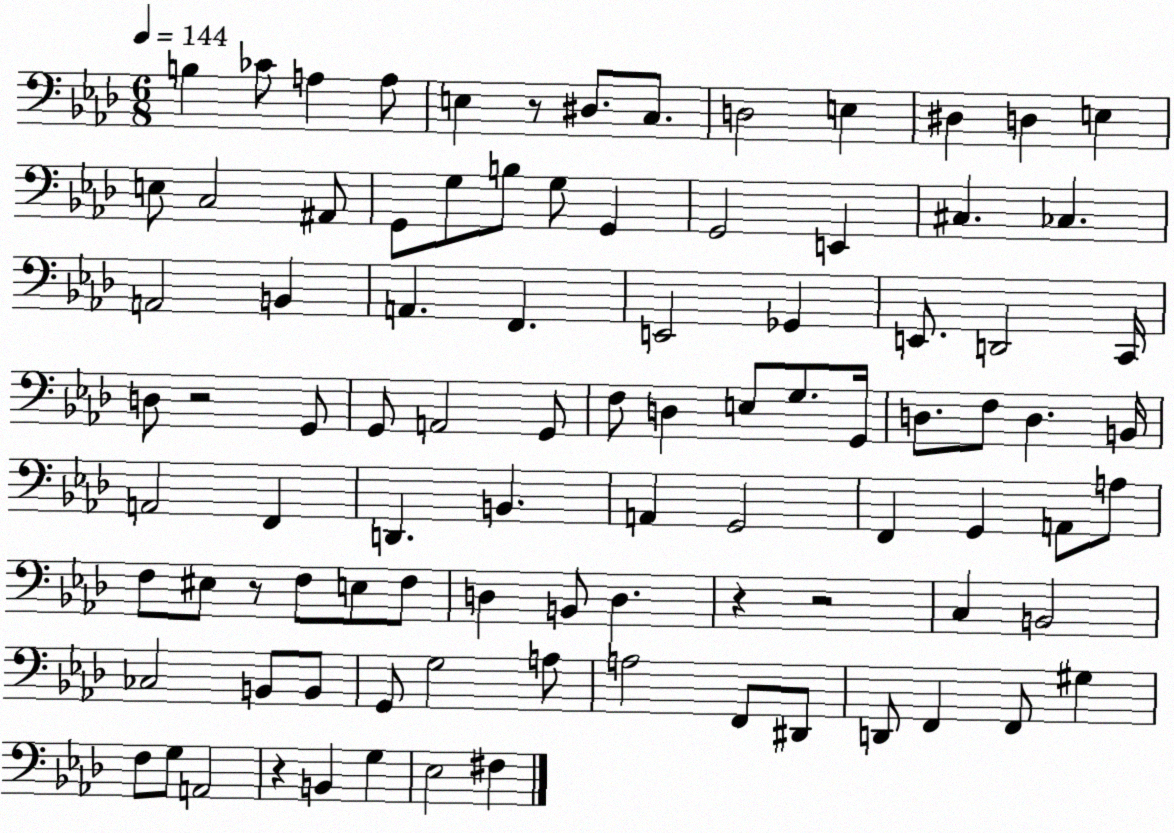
X:1
T:
M:6/8
L:1/8
Q:1/4=144
K:Ab clef=bass
=B,2 _C =A,2 =A, | =E,2 z ^D,3/2 C,3/2 | =D,4 =E,2 | ^D,2 =D,2 =E,2 |
=E, C,4 ^A,, | G,, G, =B, G, G,,2 | G,,4 =E,,2 | ^C,3 _C,3 |
=A,,4 =B,,2 | =A,,3 F,,3 | =E,,4 _G,,2 | =E,,3/2 =D,,4 C,,/2 |
=D, z4 G,, | G,, =A,,4 G,, | F, =D,2 =E, G,3/2 G,,/2 | =D,3/2 F, =D,3 =B,,/2 |
=A,,4 F,,2 | =D,,3 =B,,3 | =A,,2 G,,4 | F,,2 G,,2 =A,, =A, |
F, ^E, z F, =E, F, | =D,2 =B,, =D,3 | z2 z4 | C,2 =B,,4 |
_C,4 =B,, =B,, | G,, G,4 =A, | =A,4 F,, ^D,, | =D,, F,,2 F,, ^G,2 |
F, G, =A,,4 | z2 =B,,2 G,2 | E,4 ^F,2 |]